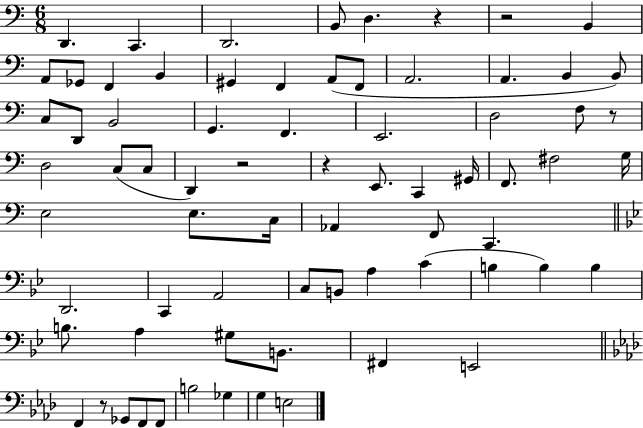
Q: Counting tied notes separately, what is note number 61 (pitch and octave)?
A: F2